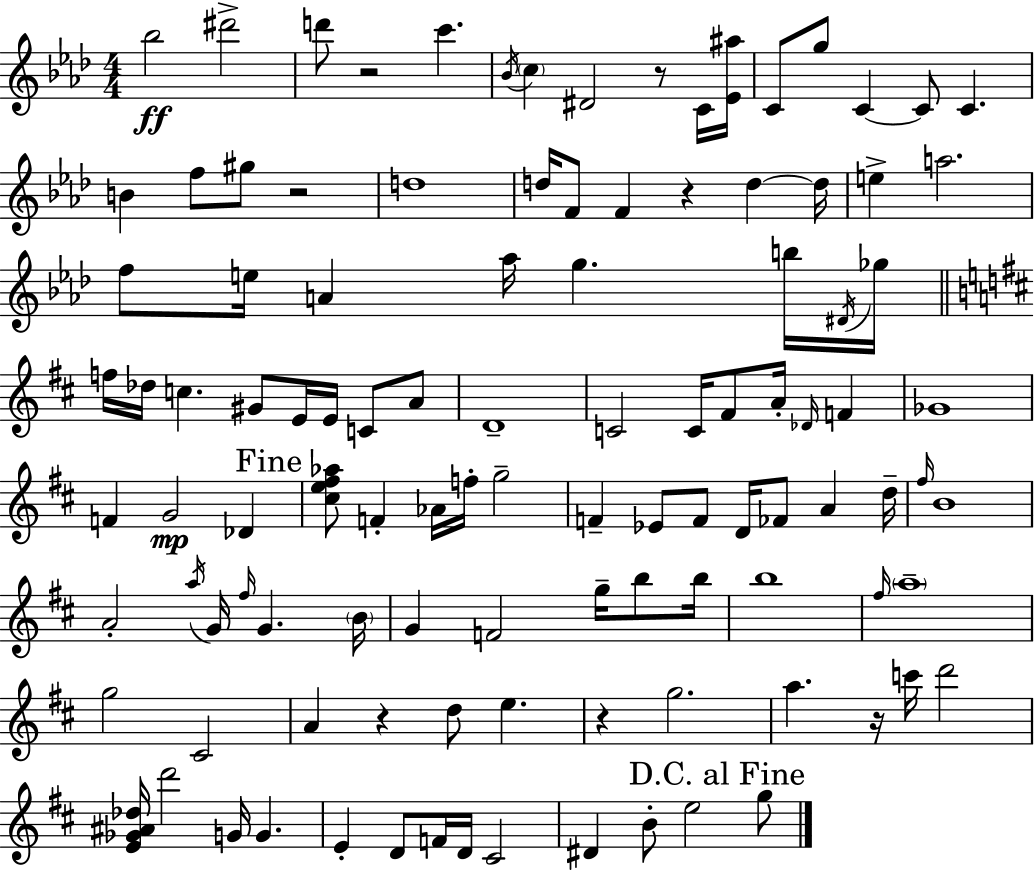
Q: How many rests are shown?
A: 7